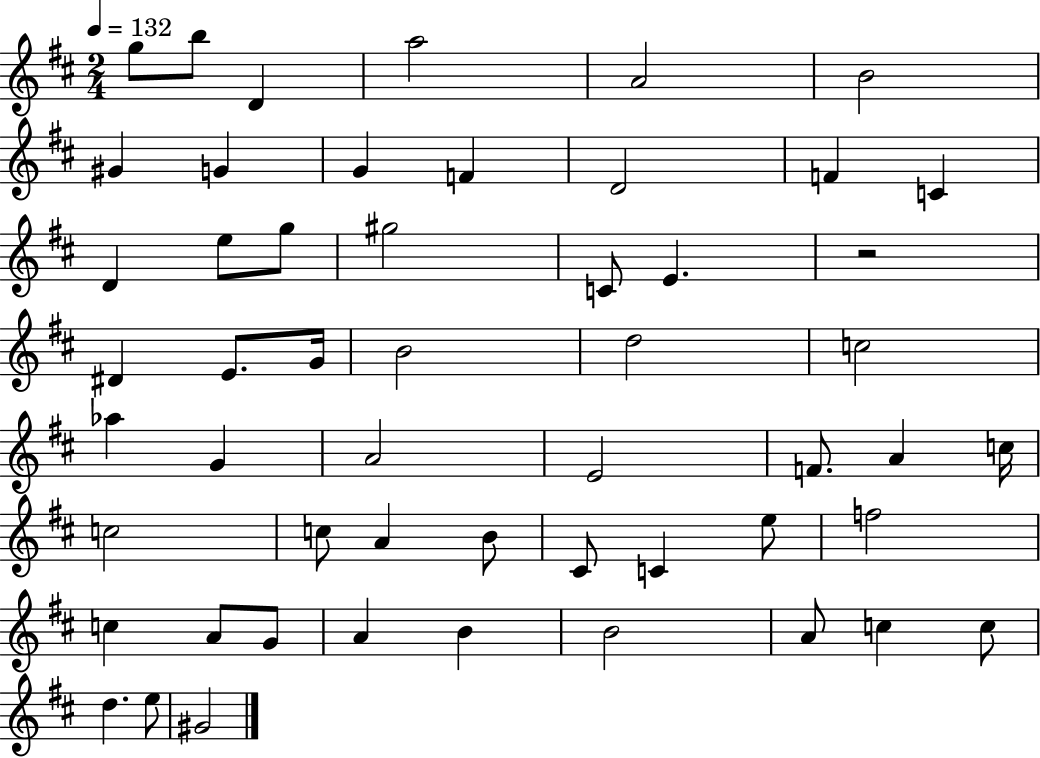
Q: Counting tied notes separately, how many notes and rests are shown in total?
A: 53